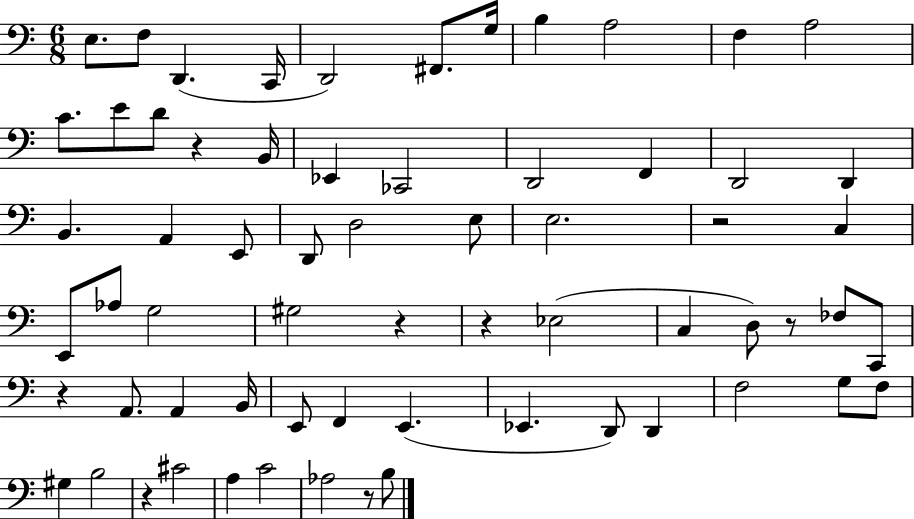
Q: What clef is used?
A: bass